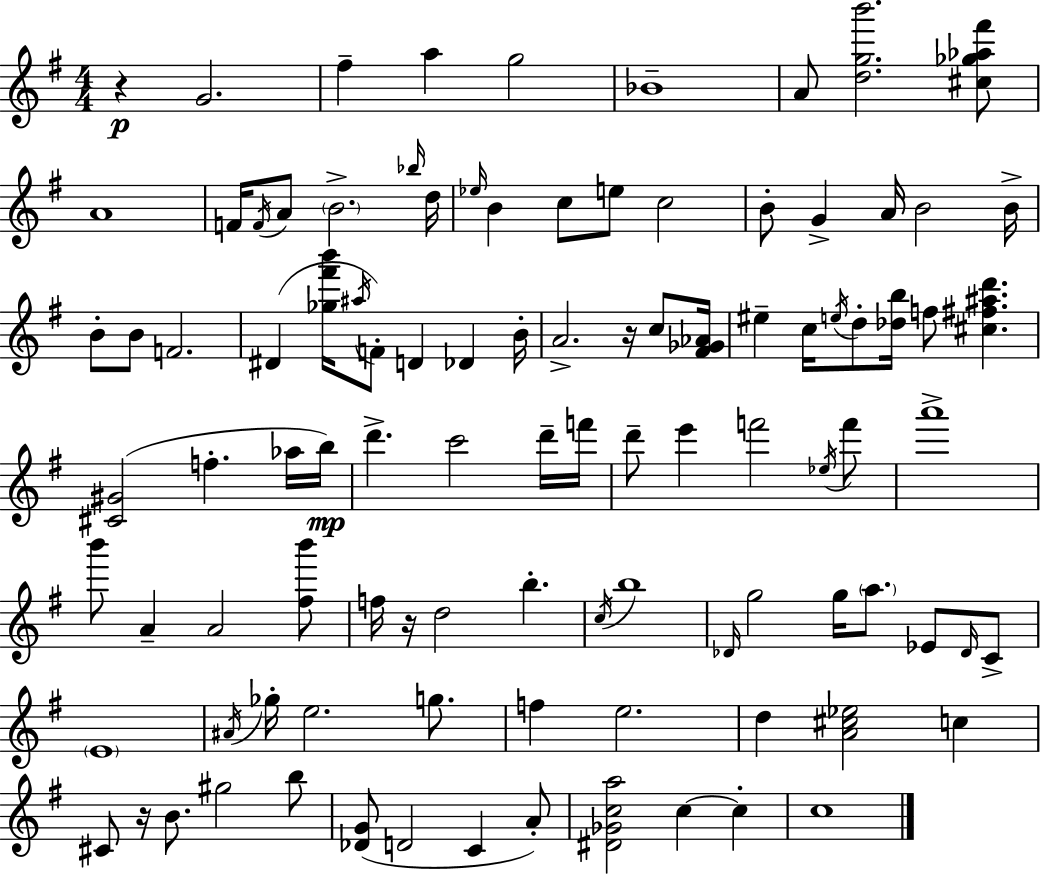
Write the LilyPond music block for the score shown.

{
  \clef treble
  \numericTimeSignature
  \time 4/4
  \key e \minor
  r4\p g'2. | fis''4-- a''4 g''2 | bes'1-- | a'8 <d'' g'' b'''>2. <cis'' ges'' aes'' fis'''>8 | \break a'1 | f'16 \acciaccatura { f'16 } a'8 \parenthesize b'2.-> \grace { bes''16 } d''16 | \grace { ees''16 } b'4 c''8 e''8 c''2 | b'8-. g'4-> a'16 b'2 b'16-> | \break b'8-. b'8 f'2. | dis'4( <ges'' fis''' b'''>16 \acciaccatura { ais''16 }) f'8-. d'4 des'4 b'16-. | a'2.-> r16 c''8 <fis' ges' aes'>16 | eis''4-- c''16 \acciaccatura { e''16 } d''8-. <des'' b''>16 f''8 <cis'' fis'' ais'' d'''>4. | \break <cis' gis'>2( f''4.-. aes''16 b''16\mp) | d'''4.-> c'''2 d'''16-- f'''16 | d'''8-- e'''4 f'''2 \acciaccatura { ees''16 } f'''8 | a'''1-> | \break b'''8 a'4-- a'2 <fis'' b'''>8 | f''16 r16 d''2 b''4.-. | \acciaccatura { c''16 } b''1 | \grace { des'16 } g''2 g''16 \parenthesize a''8. ees'8 \grace { des'16 } c'8-> | \break \parenthesize e'1 | \acciaccatura { ais'16 } ges''16-. e''2. g''8. | f''4 e''2. | d''4 <a' cis'' ees''>2 c''4 | \break cis'8 r16 b'8. gis''2 b''8 | <des' g'>8( d'2 c'4 a'8-.) | <dis' ges' c'' a''>2 c''4~ c''4-. | c''1 | \break \bar "|."
}